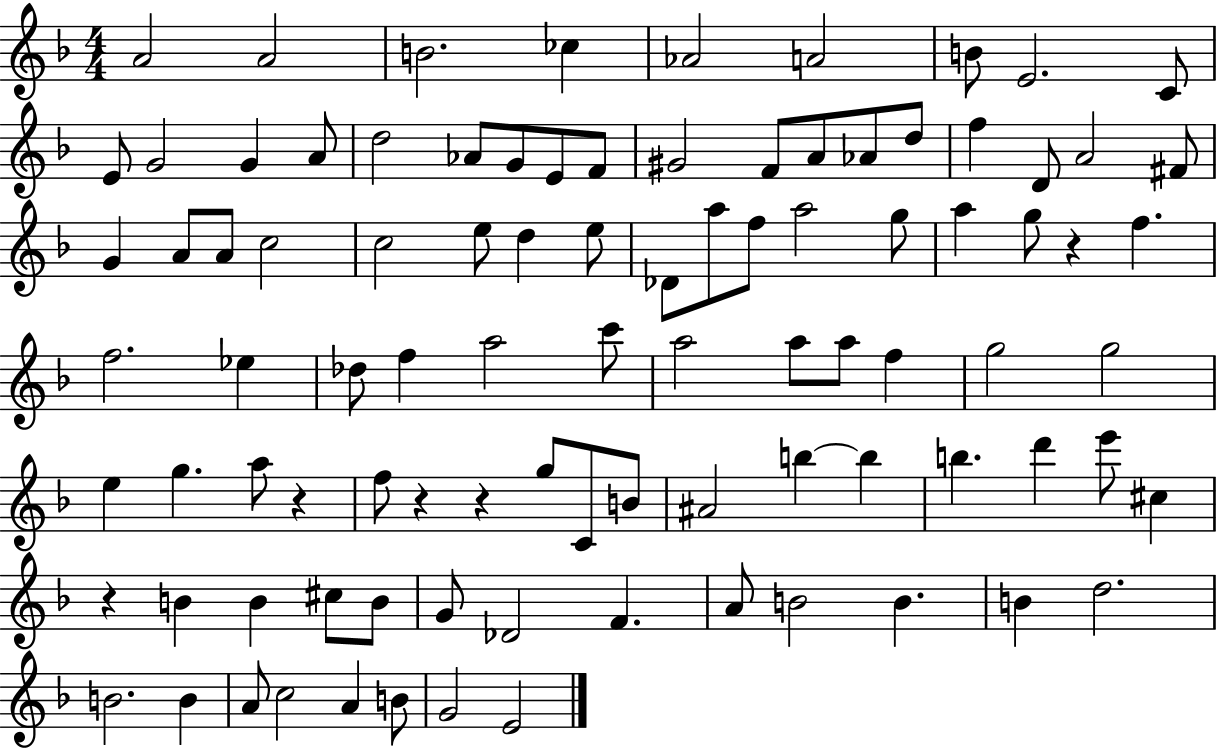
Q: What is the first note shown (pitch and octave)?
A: A4